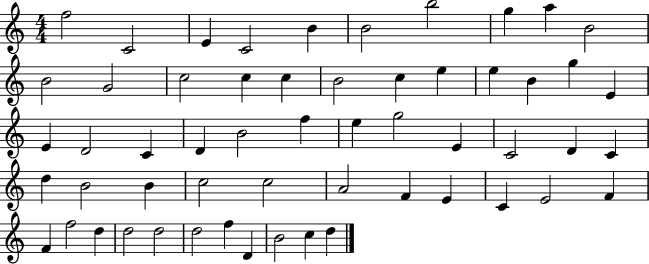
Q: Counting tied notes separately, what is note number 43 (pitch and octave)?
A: C4